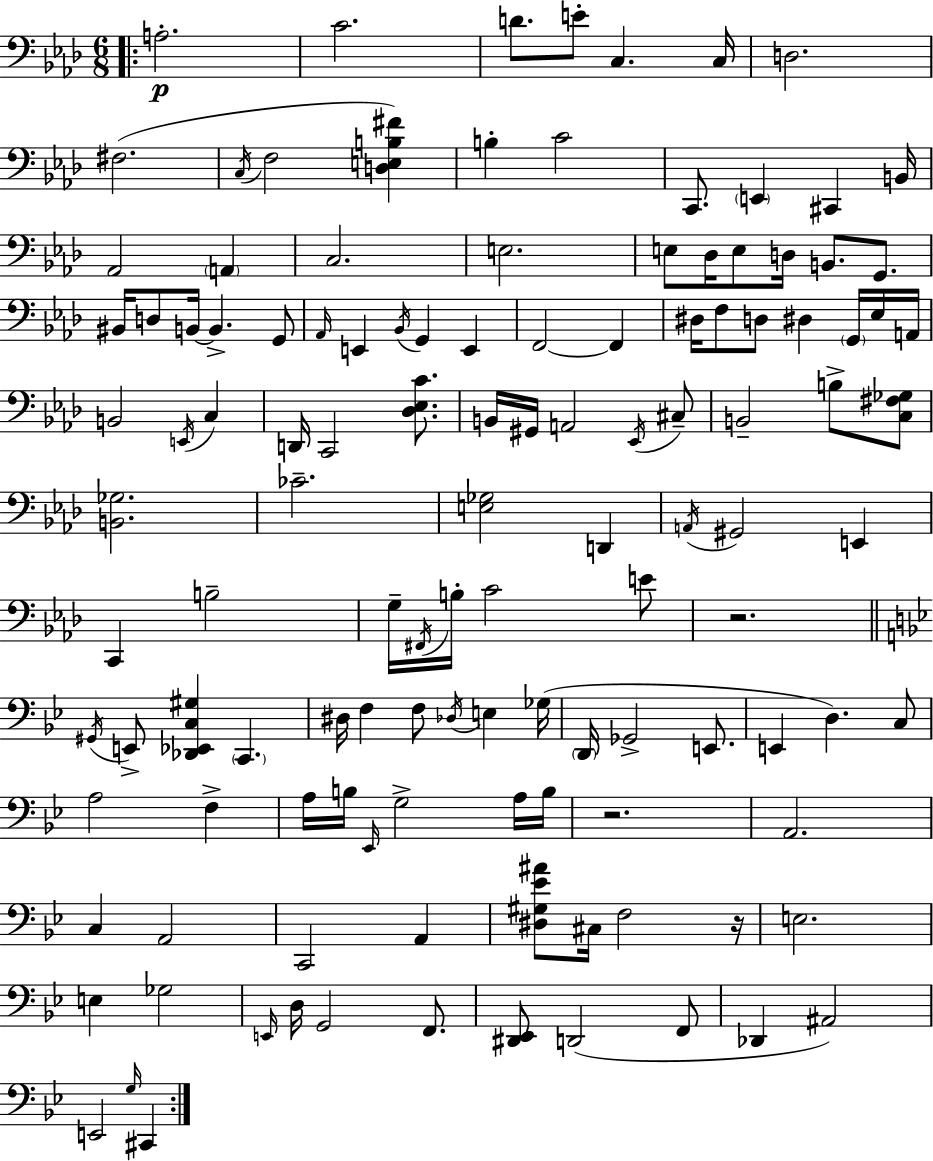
{
  \clef bass
  \numericTimeSignature
  \time 6/8
  \key aes \major
  \repeat volta 2 { \bar ".|:" a2.-.\p | c'2. | d'8. e'8-. c4. c16 | d2. | \break fis2.( | \acciaccatura { c16 } f2 <d e b fis'>4) | b4-. c'2 | c,8. \parenthesize e,4 cis,4 b,16 | \break aes,2 \parenthesize a,4 | c2. | e2. | e8 des16 e8 d16 b,8. g,8. | \break bis,16 d8 b,16~ b,4.-> g,8 | \grace { aes,16 } e,4 \acciaccatura { bes,16 } g,4 e,4 | f,2~ f,4 | dis16 f8 d8 dis4 \parenthesize g,16 ees16 a,16 | \break b,2 \acciaccatura { e,16 } c4 | d,16 c,2 <des ees c'>8. | b,16 gis,16 a,2 \acciaccatura { ees,16 } cis8-- | b,2-- b8-> <c fis ges>8 | \break <b, ges>2. | ces'2.-- | <e ges>2 d,4 | \acciaccatura { a,16 } gis,2 e,4 | \break c,4 b2-- | g16-- \acciaccatura { fis,16 } b16-. c'2 e'8 | r2. | \bar "||" \break \key bes \major \acciaccatura { gis,16 } e,8-> <des, ees, c gis>4 \parenthesize c,4. | dis16 f4 f8 \acciaccatura { des16 } e4 ges16( | \parenthesize d,16 ges,2-> e,8. | e,4 d4.) c8 | \break a2 f4-> | a16 b16 \grace { ees,16 } g2-> a16 b16 | r2. | a,2. | \break c4 a,2 | c,2 a,4 | <dis gis ees' ais'>8 cis16 f2 r16 | e2. | \break e4 ges2 | \grace { e,16 } d16 g,2 f,8. | <dis, ees,>8 d,2( f,8 | des,4 ais,2) | \break e,2 \grace { g16 } cis,4 | }
}